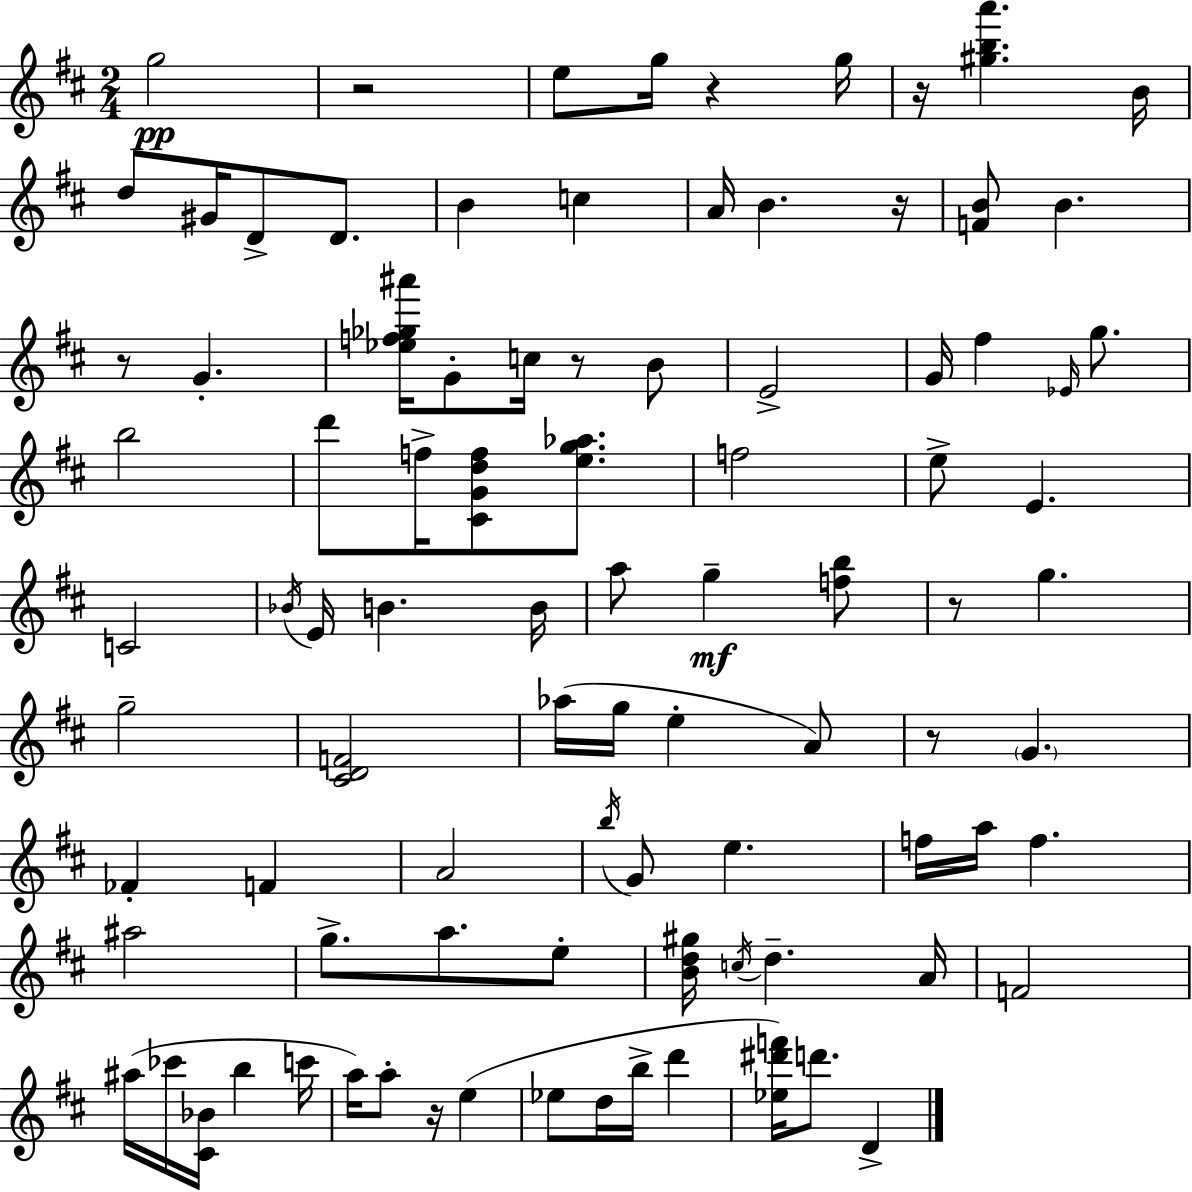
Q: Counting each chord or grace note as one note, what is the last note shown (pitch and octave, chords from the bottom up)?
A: D4